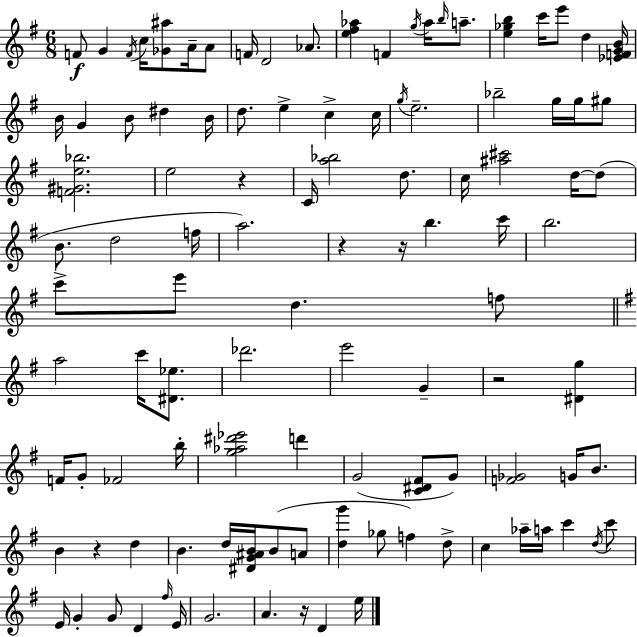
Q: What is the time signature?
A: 6/8